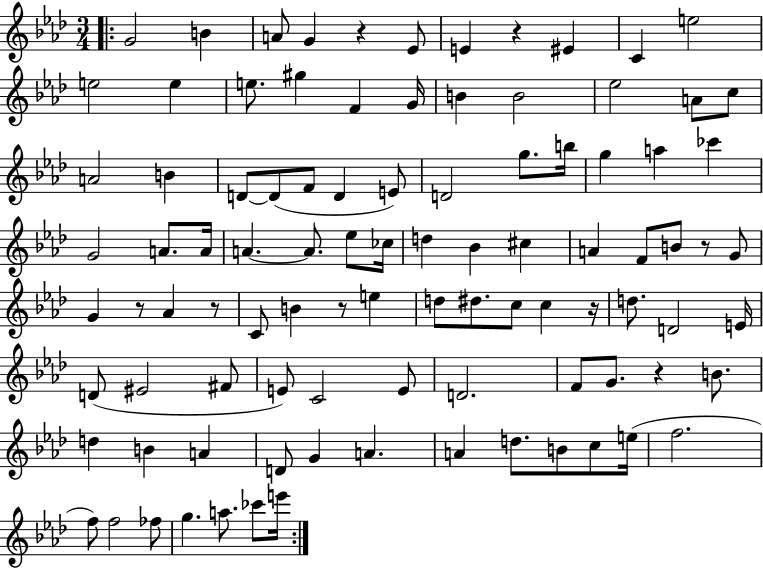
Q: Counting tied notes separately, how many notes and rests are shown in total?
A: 96